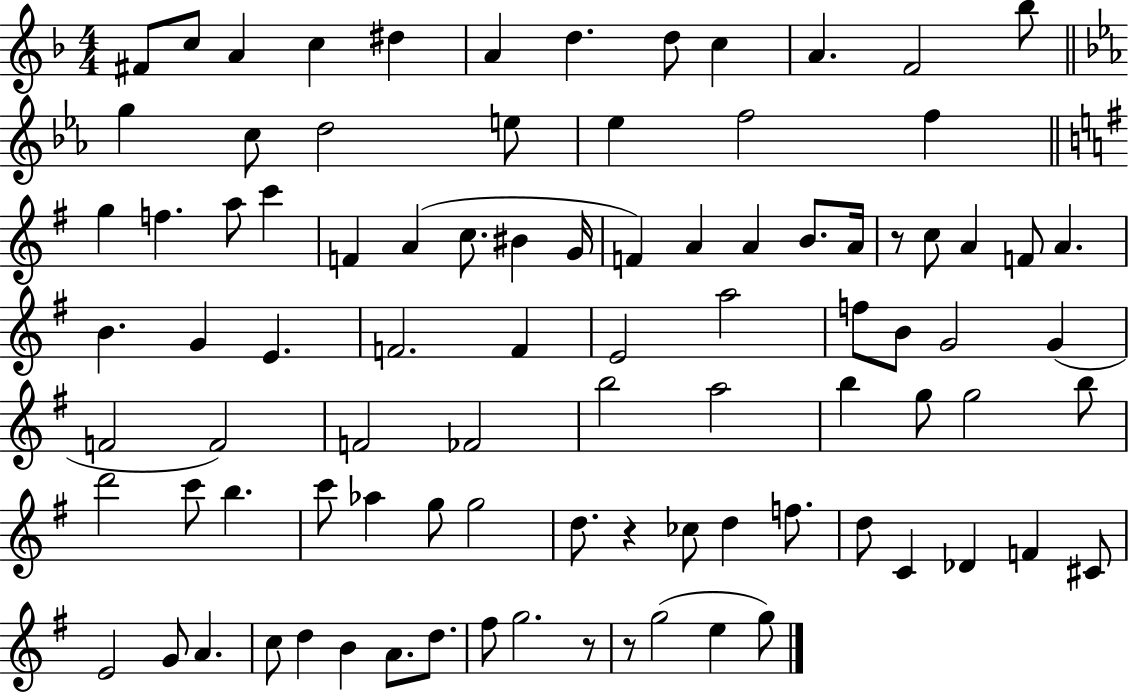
X:1
T:
M:4/4
L:1/8
K:F
^F c A2 c2 ^d2 | A2 d3 d c2 | A3 F4 b ||
K:Eb
g2 c d4 =e | e2 f4 f2 ||
K:Em
g2 =f3 a c'2 | =F2 (A2 c3/2 ^B2 G/2 | =F2) A2 A2 B3/2 A/2 | z c A2 =F A3 |
B3 G2 E3 | =F6 =F2 | E4 a4 | =f B G4 (G2 |
=F4 =F4) | =F4 _F4 | b4 a4 | b2 g g4 b |
d'4 c' b3 | c' _a2 g g4 | d3/2 z2 _c d2 =f3/2 | d C2 _D2 =F2 ^C |
E4 G A3 | c d2 B2 A3/2 d3/2 | f g6 z | z (g4 e2 g) |]